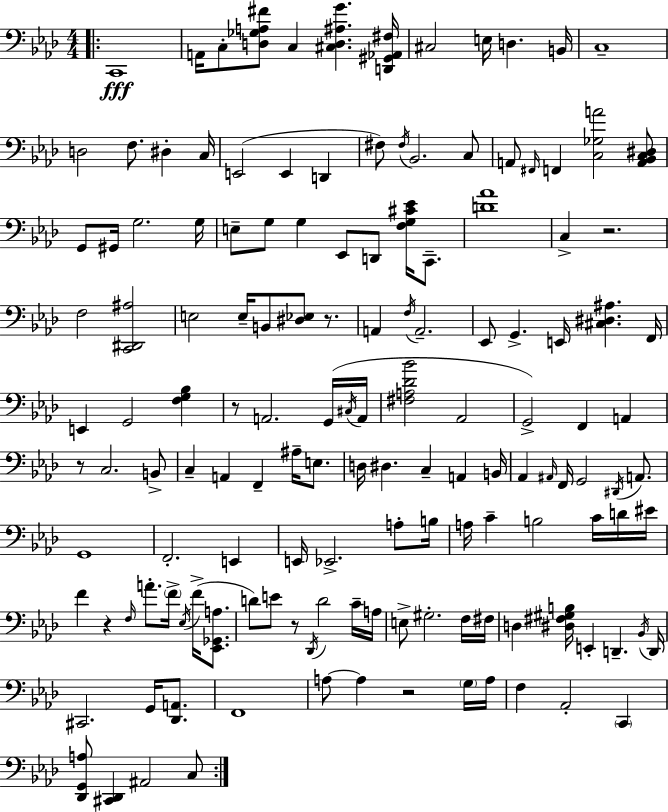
C2/w A2/s C3/e [D3,Gb3,A3,F#4]/e C3/q [C#3,D3,A#3,G4]/q. [D2,G#2,Ab2,F#3]/s C#3/h E3/s D3/q. B2/s C3/w D3/h F3/e. D#3/q C3/s E2/h E2/q D2/q F#3/e {F#3/s} Bb2/h. C3/e A2/e {F#2/s} F2/q [C3,Gb3,A4]/h [A2,Bb2,C3,D#3]/e G2/e G#2/s G3/h. G3/s E3/e G3/e G3/q Eb2/e D2/e [F3,G3,C#4,Eb4]/s C2/e. [D4,Ab4]/w C3/q R/h. F3/h [C2,D#2,A#3]/h E3/h E3/s B2/e [D#3,Eb3]/e R/e. A2/q {F3/s} A2/h. Eb2/e G2/q. E2/s [C#3,D#3,A#3]/q. F2/s E2/q G2/h [F3,G3,Bb3]/q R/e A2/h. G2/s {C#3/s} A2/s [F#3,A3,Db4,Bb4]/h Ab2/h G2/h F2/q A2/q R/e C3/h. B2/e C3/q A2/q F2/q A#3/s E3/e. D3/s D#3/q. C3/q A2/q B2/s Ab2/q {A#2/s} F2/s G2/h {D#2/s} A2/e. G2/w F2/h. E2/q E2/s Eb2/h. A3/e B3/s A3/s C4/q B3/h C4/s D4/s E#4/s F4/q R/q {F3/s} A4/e. F4/s {Eb3/s} F4/s [Eb2,Gb2,A3]/e. D4/e E4/e R/e {Db2/s} D4/h C4/s A3/s E3/e G#3/h. F3/s F#3/s D3/q [D#3,F#3,G#3,B3]/s E2/q D2/q. {Bb2/s} D2/s C#2/h. G2/s [Db2,A2]/e. F2/w A3/e A3/q R/h G3/s A3/s F3/q Ab2/h C2/q [Db2,G2,A3]/e [C#2,Db2]/q A#2/h C3/e